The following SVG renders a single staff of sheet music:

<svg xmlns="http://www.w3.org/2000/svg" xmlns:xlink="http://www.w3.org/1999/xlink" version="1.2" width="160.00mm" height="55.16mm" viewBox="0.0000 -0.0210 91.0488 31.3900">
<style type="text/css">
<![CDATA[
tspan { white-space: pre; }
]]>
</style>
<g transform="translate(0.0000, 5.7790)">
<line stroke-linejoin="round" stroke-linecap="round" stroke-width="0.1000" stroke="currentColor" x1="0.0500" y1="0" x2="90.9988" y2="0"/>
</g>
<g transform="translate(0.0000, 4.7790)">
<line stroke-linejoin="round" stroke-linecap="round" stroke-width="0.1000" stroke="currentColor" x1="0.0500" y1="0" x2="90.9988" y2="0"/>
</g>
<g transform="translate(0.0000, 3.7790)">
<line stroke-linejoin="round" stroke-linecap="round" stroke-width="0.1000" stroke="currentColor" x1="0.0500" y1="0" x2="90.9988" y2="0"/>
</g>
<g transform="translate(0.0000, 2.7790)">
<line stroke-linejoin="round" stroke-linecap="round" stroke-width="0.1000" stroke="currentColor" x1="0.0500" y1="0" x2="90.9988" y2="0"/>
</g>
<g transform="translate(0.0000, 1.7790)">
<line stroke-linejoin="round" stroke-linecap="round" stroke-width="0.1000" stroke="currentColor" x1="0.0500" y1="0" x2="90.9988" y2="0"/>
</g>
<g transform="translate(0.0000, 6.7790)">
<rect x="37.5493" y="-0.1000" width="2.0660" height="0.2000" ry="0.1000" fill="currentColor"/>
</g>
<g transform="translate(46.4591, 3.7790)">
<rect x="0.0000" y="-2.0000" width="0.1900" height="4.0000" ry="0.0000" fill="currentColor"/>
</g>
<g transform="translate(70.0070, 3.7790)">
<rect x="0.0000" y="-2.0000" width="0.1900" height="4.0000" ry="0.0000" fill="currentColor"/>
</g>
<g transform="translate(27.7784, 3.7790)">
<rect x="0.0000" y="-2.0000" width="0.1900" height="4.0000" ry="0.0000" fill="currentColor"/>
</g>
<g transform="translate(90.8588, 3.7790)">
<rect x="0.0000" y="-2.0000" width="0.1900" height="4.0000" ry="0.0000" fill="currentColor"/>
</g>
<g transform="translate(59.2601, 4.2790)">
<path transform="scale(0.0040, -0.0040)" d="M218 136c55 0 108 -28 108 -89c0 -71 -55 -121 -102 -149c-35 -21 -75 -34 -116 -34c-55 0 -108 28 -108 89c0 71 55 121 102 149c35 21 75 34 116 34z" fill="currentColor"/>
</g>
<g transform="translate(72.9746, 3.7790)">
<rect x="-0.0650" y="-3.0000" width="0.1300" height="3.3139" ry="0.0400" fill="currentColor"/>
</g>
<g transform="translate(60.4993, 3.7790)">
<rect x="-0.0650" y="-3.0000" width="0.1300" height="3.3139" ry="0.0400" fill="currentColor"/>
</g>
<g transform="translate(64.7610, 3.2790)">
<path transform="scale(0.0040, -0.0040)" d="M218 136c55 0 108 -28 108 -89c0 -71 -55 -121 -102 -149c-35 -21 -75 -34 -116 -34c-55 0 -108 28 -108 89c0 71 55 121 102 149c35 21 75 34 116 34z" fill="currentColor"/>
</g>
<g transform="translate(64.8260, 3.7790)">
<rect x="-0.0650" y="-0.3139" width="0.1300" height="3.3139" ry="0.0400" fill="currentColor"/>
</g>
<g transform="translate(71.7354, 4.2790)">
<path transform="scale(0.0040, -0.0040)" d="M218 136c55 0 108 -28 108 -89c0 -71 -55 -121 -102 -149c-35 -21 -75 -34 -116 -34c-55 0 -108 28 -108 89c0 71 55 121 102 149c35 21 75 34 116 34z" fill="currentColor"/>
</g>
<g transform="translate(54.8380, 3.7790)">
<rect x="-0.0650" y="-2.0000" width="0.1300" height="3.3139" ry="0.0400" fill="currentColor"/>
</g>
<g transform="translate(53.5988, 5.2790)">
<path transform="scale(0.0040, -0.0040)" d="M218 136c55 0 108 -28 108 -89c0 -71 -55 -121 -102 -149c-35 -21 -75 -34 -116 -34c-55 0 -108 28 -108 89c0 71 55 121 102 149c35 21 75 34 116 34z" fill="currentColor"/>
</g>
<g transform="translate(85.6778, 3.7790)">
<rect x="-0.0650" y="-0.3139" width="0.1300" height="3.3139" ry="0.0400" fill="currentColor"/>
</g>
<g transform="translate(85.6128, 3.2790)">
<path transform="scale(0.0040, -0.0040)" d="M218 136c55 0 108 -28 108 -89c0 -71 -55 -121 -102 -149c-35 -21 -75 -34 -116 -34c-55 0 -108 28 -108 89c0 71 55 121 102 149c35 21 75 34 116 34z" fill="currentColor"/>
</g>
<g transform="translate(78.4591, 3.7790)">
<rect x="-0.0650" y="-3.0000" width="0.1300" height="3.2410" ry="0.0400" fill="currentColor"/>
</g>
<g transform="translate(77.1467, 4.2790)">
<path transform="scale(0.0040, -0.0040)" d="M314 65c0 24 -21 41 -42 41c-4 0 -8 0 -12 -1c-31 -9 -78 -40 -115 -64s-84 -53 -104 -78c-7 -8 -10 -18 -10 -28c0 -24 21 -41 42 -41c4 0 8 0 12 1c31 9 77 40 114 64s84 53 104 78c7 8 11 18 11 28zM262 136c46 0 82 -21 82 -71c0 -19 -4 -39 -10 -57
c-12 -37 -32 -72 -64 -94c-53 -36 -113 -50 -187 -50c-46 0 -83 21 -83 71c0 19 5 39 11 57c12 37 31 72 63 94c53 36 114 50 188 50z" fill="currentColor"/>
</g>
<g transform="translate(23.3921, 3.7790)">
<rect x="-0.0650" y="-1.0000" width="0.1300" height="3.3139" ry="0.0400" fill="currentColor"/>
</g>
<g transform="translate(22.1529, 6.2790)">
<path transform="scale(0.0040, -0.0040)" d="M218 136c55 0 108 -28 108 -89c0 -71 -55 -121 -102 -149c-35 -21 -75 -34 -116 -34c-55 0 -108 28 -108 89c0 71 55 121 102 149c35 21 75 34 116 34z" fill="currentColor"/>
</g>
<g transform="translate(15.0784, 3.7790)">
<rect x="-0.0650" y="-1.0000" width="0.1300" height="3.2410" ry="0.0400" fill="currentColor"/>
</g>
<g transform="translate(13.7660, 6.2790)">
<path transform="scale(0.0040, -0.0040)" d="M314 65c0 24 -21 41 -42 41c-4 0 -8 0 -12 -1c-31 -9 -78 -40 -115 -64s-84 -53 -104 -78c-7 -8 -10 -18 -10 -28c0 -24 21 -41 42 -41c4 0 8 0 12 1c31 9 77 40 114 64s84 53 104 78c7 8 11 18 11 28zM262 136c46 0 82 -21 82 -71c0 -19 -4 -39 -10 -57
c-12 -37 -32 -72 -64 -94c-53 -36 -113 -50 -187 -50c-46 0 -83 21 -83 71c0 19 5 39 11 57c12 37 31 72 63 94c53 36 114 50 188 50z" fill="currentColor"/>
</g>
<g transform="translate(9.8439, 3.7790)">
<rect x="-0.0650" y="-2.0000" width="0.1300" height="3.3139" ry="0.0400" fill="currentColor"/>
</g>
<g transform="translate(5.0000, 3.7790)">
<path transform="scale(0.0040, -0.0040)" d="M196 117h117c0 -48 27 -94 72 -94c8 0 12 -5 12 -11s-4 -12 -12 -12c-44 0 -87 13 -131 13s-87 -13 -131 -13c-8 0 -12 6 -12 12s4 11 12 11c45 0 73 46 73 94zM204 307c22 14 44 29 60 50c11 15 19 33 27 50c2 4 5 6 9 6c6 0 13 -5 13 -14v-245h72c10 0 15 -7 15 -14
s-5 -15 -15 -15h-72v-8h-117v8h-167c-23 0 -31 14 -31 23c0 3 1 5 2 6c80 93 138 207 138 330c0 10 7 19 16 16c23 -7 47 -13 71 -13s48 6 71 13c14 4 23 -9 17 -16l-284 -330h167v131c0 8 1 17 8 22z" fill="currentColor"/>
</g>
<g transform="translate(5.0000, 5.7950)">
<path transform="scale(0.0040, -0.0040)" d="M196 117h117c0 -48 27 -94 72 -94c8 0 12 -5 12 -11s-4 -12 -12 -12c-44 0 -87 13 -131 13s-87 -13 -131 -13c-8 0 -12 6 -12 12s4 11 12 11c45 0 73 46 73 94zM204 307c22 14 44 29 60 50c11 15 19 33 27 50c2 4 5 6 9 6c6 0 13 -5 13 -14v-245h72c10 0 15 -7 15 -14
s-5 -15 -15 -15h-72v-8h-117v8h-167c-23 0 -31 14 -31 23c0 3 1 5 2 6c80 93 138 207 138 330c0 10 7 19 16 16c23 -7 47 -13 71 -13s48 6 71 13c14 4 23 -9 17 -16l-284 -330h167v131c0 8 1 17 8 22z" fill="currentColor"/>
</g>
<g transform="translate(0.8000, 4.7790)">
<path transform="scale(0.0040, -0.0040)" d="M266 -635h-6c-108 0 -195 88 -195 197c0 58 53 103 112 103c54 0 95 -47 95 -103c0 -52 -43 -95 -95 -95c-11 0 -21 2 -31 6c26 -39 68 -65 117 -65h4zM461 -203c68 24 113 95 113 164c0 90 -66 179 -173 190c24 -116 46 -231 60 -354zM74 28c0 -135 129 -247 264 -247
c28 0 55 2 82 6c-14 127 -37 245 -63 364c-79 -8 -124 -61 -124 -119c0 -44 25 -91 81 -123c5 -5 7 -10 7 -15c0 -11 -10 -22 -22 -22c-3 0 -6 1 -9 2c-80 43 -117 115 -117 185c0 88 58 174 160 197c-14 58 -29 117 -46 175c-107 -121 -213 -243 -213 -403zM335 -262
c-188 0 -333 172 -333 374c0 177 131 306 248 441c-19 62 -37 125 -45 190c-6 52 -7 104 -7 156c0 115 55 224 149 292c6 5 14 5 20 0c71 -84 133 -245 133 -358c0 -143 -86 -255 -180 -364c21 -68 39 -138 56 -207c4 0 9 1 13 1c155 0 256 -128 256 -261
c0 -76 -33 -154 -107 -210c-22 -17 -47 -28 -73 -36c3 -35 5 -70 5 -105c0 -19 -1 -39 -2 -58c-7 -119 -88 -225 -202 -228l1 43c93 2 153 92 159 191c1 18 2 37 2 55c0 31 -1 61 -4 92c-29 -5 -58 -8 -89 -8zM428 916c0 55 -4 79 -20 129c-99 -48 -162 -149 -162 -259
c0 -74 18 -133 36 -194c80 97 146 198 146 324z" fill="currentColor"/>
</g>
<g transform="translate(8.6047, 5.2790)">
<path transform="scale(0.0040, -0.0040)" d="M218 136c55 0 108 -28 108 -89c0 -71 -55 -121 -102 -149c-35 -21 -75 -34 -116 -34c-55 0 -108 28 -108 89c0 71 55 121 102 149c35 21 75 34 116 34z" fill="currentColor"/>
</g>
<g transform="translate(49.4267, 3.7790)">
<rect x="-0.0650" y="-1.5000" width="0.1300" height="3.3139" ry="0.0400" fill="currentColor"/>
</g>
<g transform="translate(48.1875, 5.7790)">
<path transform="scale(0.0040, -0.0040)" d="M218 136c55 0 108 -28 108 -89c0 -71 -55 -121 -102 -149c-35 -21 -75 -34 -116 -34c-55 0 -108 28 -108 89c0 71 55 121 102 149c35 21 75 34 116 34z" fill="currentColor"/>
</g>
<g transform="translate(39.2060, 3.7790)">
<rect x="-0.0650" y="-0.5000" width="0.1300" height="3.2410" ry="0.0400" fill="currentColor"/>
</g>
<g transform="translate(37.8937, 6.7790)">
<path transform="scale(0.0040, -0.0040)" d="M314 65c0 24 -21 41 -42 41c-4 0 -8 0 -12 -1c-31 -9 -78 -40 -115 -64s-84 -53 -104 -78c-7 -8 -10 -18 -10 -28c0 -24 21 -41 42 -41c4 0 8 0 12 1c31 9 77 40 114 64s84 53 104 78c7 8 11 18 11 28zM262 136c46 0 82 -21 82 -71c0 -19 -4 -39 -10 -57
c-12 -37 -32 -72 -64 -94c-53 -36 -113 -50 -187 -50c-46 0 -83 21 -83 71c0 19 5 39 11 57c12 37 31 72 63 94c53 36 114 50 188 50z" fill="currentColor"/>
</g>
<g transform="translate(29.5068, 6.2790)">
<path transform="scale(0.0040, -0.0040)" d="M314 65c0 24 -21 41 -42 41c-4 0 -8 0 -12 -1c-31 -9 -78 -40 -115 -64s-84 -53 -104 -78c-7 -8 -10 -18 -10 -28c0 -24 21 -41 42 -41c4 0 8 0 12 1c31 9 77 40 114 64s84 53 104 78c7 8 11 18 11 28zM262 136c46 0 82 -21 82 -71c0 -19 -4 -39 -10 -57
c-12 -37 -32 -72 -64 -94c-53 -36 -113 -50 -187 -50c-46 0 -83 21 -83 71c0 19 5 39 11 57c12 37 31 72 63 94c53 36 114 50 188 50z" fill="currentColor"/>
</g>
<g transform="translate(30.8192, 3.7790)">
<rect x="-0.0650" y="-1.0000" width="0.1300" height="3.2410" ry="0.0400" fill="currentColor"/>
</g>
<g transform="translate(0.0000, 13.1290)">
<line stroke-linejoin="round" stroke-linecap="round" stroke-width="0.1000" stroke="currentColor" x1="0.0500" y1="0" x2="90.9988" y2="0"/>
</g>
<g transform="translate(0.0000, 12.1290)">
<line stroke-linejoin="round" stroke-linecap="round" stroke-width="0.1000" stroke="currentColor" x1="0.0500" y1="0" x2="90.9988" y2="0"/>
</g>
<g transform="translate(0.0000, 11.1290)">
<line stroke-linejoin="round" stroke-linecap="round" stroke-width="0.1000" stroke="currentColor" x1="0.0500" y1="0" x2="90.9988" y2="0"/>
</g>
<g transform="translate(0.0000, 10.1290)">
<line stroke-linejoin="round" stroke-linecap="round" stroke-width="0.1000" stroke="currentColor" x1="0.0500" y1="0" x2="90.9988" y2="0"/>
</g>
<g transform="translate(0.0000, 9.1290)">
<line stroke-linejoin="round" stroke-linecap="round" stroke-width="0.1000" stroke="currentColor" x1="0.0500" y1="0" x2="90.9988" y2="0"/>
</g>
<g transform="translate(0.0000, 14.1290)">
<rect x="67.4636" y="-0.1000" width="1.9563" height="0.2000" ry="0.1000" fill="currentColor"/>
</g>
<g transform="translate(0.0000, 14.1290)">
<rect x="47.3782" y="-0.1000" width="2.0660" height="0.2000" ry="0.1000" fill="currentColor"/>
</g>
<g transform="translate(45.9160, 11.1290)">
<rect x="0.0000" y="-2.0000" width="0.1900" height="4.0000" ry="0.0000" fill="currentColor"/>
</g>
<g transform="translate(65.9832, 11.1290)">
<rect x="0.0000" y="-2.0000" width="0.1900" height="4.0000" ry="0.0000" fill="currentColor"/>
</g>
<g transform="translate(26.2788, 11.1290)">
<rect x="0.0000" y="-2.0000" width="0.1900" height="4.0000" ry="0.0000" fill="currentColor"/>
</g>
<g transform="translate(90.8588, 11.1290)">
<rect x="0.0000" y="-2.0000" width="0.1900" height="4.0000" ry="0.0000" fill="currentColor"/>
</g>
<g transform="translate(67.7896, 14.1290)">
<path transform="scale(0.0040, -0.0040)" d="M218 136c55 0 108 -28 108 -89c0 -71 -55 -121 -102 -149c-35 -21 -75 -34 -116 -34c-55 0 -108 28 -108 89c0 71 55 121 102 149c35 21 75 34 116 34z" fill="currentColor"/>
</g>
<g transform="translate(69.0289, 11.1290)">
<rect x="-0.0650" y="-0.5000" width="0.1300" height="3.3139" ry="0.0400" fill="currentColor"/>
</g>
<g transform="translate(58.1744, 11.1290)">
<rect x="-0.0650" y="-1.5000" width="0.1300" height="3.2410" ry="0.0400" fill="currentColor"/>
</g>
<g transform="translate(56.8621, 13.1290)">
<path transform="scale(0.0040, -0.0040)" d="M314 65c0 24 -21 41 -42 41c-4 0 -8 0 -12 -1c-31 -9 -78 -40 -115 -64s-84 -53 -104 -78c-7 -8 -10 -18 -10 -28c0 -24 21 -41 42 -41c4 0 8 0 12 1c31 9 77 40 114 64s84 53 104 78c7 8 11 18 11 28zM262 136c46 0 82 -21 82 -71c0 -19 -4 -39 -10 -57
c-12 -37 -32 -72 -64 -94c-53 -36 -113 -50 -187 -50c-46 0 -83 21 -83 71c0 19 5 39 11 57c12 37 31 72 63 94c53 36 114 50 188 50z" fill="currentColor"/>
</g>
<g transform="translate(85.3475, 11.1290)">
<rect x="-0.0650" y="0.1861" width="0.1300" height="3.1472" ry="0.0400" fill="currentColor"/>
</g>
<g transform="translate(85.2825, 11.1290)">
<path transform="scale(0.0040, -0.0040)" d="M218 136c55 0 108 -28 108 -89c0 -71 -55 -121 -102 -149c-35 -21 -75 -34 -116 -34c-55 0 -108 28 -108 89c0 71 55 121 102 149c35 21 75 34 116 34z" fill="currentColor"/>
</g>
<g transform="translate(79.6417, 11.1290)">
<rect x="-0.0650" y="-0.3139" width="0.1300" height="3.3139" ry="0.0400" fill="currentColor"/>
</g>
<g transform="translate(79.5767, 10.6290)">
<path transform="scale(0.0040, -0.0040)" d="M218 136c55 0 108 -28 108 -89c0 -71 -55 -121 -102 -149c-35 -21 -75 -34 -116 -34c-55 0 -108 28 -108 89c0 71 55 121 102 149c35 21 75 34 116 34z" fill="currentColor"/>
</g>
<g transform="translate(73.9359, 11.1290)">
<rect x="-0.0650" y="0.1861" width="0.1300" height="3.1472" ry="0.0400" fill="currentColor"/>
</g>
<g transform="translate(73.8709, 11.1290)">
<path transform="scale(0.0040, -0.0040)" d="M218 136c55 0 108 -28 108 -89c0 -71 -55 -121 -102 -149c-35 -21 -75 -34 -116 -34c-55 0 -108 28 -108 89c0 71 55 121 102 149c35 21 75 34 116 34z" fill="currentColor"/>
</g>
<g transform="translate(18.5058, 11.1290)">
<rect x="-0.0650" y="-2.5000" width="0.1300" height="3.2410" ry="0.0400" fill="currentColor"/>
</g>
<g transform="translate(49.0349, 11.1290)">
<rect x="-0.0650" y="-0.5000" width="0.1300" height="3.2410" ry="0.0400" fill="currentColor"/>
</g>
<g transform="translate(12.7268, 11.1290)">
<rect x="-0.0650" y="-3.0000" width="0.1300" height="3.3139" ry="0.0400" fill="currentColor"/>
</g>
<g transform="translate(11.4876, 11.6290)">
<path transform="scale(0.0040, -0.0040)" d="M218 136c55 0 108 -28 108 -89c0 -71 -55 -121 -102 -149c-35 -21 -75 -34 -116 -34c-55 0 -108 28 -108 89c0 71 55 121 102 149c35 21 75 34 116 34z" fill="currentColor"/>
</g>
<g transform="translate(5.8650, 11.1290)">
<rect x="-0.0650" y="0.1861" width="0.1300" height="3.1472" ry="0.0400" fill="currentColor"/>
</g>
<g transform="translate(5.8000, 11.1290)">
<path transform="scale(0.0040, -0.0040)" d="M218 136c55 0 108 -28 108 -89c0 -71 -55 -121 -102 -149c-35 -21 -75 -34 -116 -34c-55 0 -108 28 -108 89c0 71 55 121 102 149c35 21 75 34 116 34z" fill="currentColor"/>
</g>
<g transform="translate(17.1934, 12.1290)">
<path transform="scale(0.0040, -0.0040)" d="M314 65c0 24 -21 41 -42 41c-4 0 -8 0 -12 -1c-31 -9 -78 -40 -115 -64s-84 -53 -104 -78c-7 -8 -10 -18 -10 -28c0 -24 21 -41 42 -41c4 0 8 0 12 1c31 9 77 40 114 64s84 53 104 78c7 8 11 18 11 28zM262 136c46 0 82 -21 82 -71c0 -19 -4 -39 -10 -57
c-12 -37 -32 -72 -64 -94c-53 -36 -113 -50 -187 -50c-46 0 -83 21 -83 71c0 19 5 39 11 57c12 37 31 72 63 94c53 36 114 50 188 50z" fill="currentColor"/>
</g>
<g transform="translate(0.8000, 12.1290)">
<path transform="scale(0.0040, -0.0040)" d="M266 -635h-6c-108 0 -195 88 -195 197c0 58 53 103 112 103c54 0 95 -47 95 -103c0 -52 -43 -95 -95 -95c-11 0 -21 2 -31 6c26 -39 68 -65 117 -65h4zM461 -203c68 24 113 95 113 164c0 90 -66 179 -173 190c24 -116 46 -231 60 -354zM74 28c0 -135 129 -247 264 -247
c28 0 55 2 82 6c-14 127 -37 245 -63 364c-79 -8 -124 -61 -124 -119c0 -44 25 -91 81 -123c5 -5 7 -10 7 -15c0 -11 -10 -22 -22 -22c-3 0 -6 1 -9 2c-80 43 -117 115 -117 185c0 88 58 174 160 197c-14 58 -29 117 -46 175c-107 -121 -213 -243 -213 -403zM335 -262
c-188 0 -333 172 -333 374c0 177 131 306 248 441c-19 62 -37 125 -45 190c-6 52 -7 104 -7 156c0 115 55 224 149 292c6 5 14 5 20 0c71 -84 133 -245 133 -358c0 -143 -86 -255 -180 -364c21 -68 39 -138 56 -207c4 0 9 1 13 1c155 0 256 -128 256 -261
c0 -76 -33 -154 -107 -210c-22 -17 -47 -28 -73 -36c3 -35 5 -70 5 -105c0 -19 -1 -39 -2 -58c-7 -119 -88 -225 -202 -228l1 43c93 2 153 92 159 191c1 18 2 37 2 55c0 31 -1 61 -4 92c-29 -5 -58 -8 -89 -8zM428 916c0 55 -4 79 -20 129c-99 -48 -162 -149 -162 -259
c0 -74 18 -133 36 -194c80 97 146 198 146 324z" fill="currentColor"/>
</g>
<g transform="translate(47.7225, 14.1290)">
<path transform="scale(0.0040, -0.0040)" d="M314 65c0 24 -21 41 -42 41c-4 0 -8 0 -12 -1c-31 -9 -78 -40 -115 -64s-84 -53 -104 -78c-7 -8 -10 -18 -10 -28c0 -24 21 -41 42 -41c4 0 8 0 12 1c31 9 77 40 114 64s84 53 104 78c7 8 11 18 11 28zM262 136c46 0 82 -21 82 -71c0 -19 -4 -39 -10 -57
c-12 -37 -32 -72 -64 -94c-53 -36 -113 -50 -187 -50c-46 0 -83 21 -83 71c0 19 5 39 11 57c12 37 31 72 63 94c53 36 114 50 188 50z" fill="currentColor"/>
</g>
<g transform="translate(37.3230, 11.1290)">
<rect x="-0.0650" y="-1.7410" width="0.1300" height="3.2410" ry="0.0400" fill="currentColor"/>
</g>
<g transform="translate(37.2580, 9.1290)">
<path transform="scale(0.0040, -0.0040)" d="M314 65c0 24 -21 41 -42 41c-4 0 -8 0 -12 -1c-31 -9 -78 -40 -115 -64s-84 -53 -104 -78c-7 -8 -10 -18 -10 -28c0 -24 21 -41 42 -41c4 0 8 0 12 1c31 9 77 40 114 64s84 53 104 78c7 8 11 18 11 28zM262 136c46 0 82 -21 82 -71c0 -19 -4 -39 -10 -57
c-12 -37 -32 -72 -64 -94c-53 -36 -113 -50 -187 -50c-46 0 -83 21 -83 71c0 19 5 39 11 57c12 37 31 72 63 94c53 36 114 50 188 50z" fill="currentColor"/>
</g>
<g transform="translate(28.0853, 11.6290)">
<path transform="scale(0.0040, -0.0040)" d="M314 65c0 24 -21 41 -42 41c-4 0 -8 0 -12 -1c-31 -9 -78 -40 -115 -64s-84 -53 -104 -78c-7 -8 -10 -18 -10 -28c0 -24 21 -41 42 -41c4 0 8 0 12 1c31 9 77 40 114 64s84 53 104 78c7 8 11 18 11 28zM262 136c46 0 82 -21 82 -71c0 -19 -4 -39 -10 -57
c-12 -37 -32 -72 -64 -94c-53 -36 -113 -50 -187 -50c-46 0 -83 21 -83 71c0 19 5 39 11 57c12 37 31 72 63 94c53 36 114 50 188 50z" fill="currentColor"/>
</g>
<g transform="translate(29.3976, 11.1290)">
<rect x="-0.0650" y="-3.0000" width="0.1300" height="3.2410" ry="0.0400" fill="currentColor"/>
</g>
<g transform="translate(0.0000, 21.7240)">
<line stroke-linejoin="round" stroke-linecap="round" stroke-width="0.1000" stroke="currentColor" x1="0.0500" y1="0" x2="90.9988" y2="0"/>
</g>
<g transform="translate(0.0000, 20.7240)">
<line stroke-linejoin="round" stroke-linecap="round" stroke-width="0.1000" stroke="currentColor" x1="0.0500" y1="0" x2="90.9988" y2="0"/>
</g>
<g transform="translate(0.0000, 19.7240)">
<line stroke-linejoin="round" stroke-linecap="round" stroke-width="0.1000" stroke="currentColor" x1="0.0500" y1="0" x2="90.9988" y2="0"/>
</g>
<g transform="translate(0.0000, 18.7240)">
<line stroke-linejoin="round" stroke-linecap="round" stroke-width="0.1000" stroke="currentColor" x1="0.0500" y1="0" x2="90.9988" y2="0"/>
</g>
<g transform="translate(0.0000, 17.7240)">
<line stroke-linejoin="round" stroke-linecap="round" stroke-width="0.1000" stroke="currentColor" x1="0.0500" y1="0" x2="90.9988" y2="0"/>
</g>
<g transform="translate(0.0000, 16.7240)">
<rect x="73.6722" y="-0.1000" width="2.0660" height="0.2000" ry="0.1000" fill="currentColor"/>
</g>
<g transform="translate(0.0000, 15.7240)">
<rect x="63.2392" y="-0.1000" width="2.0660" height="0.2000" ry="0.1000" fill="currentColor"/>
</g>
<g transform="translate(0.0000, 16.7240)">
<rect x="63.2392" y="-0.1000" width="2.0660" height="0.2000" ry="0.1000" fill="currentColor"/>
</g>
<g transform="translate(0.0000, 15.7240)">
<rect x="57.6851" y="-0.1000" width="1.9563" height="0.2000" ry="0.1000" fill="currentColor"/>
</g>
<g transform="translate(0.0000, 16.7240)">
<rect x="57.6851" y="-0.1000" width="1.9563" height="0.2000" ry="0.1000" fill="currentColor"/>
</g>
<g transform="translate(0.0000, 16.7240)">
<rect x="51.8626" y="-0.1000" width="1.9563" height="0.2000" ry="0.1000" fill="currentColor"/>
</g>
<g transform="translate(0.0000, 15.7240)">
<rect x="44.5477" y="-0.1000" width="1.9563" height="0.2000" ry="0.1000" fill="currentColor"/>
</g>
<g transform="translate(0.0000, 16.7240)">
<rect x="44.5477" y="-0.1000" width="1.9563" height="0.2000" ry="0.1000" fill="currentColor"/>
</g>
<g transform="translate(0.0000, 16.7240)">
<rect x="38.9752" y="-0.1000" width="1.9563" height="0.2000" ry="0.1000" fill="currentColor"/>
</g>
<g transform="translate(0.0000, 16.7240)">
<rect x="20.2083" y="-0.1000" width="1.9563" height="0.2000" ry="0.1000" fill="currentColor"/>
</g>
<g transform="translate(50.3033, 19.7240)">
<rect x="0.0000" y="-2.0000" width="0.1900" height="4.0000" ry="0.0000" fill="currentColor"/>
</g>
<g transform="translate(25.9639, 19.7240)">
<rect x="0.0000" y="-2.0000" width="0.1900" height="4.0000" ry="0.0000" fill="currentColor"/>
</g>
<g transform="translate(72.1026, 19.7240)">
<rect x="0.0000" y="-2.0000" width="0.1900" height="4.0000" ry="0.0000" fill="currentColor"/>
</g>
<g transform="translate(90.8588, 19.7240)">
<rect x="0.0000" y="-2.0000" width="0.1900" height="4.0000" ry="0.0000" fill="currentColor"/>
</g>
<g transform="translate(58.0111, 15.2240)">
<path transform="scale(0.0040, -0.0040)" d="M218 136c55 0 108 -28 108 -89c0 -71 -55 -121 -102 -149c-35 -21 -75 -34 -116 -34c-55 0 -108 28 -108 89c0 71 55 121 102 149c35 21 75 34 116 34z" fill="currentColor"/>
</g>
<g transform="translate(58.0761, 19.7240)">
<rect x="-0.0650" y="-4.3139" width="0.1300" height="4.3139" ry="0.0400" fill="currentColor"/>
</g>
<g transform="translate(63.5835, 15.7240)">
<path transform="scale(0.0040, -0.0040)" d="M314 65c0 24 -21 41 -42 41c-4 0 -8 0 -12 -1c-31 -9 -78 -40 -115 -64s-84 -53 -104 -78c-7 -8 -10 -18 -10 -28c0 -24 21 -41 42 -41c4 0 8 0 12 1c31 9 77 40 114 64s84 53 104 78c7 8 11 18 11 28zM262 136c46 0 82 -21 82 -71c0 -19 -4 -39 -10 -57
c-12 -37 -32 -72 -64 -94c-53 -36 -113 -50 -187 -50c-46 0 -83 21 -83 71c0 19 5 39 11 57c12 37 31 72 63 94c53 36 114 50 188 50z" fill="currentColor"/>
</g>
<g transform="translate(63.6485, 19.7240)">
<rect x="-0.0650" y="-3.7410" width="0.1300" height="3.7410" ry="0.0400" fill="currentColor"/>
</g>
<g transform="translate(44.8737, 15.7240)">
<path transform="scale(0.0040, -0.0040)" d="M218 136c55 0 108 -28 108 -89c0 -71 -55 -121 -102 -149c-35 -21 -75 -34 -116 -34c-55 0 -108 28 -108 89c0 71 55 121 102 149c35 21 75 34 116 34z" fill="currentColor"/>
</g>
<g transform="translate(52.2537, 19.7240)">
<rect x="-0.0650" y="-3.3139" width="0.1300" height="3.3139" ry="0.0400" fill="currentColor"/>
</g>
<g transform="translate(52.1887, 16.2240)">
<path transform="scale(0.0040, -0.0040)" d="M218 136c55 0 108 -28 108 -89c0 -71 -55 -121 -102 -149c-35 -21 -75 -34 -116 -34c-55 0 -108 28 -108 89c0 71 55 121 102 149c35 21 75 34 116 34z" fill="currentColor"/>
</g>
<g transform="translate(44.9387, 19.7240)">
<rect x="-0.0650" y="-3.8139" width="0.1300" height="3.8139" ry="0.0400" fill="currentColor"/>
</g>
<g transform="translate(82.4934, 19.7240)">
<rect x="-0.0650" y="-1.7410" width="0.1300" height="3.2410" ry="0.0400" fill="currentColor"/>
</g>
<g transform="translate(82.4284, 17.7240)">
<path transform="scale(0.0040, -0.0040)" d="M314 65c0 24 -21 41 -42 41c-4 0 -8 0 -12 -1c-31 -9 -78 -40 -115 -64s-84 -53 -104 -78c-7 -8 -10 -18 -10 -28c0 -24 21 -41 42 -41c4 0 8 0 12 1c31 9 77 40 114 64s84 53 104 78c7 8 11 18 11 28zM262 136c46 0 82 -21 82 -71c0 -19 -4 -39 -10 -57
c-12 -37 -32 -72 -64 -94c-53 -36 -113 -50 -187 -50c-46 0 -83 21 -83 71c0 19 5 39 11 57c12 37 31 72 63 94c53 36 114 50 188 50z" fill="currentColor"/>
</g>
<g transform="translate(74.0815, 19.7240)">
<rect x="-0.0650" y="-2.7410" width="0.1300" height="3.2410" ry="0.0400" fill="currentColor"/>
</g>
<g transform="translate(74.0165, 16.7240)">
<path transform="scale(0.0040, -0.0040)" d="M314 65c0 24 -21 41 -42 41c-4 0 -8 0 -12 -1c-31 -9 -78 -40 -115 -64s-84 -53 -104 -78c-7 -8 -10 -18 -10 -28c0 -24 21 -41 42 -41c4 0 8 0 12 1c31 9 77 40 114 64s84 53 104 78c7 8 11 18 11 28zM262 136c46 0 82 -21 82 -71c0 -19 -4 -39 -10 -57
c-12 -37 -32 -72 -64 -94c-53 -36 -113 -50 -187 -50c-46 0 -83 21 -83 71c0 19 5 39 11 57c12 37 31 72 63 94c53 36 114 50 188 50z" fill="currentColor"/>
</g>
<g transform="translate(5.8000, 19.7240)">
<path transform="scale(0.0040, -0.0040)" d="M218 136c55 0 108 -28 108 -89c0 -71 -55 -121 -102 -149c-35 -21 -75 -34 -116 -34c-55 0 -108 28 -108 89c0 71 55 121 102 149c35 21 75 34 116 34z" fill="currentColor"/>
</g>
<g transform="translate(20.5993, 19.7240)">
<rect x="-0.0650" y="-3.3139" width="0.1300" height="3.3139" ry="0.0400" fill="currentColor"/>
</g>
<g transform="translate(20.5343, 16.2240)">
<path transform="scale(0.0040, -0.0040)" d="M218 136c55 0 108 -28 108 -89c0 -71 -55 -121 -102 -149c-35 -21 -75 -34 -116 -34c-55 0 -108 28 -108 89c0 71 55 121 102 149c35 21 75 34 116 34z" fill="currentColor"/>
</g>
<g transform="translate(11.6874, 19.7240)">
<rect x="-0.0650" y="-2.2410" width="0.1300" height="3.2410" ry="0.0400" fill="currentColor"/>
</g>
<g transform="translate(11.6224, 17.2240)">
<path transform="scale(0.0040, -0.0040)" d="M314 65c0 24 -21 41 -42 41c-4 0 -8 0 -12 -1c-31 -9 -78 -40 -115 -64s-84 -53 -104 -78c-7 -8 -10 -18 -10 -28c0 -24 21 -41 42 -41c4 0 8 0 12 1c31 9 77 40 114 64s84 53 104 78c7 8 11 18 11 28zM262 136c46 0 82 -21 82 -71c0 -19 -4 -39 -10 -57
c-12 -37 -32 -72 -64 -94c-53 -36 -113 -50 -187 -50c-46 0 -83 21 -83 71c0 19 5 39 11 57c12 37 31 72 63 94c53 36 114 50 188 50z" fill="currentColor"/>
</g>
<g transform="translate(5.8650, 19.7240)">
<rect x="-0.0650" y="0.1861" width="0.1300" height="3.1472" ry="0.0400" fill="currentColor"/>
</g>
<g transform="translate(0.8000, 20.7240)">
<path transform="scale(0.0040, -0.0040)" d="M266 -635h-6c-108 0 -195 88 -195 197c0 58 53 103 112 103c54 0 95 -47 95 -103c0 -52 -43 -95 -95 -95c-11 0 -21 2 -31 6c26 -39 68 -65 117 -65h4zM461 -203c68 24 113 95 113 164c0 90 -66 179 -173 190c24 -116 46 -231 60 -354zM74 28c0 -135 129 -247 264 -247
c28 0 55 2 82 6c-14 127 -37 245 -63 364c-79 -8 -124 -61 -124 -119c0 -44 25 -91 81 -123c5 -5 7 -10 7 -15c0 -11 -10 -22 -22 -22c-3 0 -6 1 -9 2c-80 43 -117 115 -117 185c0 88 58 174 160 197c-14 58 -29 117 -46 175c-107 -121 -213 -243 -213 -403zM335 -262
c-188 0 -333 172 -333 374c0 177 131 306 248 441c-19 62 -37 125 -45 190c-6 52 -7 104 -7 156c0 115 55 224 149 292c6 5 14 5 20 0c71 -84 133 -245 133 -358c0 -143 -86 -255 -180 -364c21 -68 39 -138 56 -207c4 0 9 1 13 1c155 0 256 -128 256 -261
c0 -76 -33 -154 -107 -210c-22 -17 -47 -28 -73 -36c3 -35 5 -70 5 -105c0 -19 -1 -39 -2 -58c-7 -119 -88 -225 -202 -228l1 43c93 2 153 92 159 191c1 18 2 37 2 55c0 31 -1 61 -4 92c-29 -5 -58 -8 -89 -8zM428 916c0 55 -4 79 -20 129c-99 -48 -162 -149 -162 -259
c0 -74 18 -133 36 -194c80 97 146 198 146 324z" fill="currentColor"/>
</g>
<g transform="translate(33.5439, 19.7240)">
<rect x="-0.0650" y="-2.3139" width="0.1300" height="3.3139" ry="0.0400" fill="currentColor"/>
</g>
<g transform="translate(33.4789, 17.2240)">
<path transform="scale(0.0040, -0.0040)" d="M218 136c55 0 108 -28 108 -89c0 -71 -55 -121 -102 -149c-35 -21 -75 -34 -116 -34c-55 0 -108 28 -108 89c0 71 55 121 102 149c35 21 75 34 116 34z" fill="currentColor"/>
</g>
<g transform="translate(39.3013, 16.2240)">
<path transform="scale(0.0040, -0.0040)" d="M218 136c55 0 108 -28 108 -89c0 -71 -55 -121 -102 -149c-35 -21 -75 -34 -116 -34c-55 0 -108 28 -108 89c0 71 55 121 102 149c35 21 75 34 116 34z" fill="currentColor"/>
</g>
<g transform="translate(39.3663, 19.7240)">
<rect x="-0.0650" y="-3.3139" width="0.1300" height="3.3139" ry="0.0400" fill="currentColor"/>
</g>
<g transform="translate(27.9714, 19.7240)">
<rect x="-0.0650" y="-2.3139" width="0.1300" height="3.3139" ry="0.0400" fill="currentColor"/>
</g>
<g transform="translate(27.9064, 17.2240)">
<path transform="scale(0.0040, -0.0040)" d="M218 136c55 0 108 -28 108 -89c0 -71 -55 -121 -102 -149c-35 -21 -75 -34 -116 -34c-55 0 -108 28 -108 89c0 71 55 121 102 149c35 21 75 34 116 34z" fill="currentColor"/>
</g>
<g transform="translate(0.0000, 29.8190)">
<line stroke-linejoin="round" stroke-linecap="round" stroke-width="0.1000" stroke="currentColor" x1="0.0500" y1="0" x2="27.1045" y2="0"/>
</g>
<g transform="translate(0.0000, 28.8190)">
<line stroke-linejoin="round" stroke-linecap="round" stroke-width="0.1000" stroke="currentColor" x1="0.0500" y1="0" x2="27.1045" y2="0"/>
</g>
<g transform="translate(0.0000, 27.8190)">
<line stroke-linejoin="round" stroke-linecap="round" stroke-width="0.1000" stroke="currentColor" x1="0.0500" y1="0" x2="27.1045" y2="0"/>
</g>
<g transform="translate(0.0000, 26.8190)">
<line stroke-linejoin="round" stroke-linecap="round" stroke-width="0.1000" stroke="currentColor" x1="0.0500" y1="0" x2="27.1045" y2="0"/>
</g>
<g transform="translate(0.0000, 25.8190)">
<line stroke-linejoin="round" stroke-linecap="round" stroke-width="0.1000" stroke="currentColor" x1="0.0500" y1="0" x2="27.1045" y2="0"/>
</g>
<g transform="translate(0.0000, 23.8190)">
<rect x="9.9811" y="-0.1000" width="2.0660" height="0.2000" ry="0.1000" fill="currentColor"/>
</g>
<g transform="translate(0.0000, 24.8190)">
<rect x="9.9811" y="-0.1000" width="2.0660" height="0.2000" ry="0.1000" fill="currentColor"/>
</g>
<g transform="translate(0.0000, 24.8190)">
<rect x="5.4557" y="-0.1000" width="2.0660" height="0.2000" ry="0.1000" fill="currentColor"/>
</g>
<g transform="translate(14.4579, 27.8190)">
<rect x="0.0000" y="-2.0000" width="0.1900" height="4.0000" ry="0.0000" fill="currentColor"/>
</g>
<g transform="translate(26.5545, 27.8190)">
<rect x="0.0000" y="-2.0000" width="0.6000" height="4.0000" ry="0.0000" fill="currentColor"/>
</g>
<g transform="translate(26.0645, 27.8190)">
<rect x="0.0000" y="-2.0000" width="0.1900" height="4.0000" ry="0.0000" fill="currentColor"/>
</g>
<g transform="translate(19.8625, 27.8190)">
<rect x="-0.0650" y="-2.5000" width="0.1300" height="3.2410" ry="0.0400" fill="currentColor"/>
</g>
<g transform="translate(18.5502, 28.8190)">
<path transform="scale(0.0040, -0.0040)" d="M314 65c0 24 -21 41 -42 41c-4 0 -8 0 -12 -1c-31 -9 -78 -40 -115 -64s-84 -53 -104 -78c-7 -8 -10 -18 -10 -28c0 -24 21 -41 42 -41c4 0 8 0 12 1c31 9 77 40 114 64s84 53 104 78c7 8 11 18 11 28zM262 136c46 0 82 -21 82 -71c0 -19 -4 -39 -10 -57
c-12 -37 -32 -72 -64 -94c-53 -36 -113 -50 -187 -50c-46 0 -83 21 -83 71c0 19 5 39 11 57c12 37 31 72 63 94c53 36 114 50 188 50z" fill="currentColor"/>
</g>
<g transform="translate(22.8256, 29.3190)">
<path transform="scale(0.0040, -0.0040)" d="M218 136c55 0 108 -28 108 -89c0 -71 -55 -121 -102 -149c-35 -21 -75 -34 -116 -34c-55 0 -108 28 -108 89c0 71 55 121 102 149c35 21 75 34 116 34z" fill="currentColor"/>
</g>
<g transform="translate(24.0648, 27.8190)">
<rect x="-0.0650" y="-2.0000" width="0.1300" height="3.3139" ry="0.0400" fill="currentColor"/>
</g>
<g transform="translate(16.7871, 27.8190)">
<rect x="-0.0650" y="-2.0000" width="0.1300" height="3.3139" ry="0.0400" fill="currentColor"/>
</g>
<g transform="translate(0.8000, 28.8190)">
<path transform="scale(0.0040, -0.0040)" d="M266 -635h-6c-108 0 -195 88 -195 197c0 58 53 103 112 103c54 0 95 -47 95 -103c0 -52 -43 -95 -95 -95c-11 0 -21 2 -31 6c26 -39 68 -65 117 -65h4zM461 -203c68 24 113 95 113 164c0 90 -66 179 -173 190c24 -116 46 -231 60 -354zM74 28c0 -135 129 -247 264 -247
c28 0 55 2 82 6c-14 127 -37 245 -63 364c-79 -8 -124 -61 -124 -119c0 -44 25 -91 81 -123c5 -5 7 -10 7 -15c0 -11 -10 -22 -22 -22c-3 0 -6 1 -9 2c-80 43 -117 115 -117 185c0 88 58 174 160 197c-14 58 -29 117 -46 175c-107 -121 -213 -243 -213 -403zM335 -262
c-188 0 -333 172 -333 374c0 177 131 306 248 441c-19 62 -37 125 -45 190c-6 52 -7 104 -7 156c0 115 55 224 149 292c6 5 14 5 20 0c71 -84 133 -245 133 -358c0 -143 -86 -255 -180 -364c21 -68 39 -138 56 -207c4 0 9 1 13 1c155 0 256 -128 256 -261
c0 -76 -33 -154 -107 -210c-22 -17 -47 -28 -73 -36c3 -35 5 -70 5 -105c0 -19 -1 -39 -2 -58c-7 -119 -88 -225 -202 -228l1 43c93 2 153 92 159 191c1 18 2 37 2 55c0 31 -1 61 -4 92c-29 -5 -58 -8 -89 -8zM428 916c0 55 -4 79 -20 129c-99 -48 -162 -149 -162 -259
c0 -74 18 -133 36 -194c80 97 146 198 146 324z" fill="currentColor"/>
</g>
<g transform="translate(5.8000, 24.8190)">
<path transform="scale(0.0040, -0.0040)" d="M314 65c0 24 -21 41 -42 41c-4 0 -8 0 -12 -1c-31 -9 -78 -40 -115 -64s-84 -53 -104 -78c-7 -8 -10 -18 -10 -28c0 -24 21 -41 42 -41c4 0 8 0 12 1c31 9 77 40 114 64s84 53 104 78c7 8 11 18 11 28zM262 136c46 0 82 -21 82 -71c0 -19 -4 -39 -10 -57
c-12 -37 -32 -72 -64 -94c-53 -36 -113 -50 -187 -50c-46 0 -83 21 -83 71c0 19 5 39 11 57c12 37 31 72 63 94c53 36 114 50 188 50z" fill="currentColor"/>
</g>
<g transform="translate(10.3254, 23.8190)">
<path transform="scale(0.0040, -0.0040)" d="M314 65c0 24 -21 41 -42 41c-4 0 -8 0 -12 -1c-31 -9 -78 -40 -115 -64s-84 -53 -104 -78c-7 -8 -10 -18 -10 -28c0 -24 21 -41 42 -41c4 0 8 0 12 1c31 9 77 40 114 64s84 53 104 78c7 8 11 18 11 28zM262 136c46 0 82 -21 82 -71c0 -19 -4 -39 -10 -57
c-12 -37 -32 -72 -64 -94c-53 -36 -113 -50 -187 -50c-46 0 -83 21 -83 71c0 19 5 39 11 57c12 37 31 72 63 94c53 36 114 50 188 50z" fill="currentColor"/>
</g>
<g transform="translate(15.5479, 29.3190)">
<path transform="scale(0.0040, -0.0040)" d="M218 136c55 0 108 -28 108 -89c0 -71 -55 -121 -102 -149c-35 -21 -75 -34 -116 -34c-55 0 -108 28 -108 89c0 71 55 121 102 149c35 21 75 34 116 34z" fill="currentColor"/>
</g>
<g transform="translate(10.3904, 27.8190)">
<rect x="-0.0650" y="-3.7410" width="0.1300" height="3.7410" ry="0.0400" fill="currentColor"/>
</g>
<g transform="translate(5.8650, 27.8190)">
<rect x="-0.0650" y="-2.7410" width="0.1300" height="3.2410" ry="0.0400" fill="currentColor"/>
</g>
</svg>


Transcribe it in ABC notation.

X:1
T:
M:4/4
L:1/8
K:C
F2 D4 D2 | D4 C4 | E2 F2 A2 c2 | A2 A4 c2 |
B2 A2 G4 | A4 f4 | C4 E4 | C2 B2 c2 B2 |
B2 g4 b2 | g2 g2 b2 c'2 | b2 d'2 c'4 | a4 f4 |
a4 c'4 | F2 G4 F2 |]